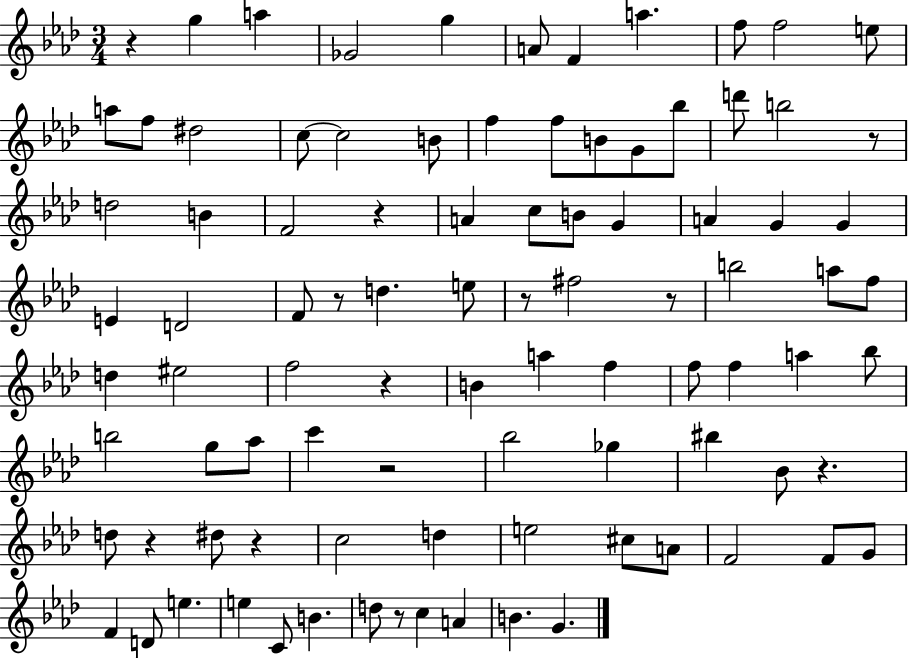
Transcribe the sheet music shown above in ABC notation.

X:1
T:
M:3/4
L:1/8
K:Ab
z2 g2 =a2 | _G4 =g2 | =A F2 =a3 | f f4 =e |
=a f ^d4 | c- c4 =B | f2 f =B G _b | =d' =b4 z |
=d4 =B2 | F4 z2 | =A2 c =B G2 | =A2 G2 G2 |
=E2 =D4 | F z =d3 =e | z ^f4 z | =b4 =a f |
=d2 ^e4 | f4 z2 | =B2 =a2 f2 | f f2 =a2 b |
=b4 g a | c'2 z4 | b4 _g2 | ^b2 _B z3 |
=d z2 ^d z2 | c4 =d2 | =e4 ^c =A | F4 F G |
F2 =D =e3 | =e2 C =B3 | =d z c2 =A2 | =B3 G3 |]